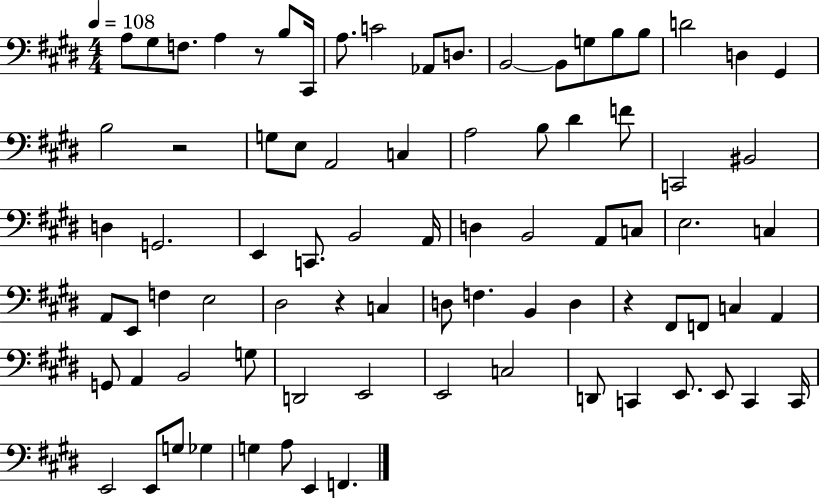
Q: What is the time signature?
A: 4/4